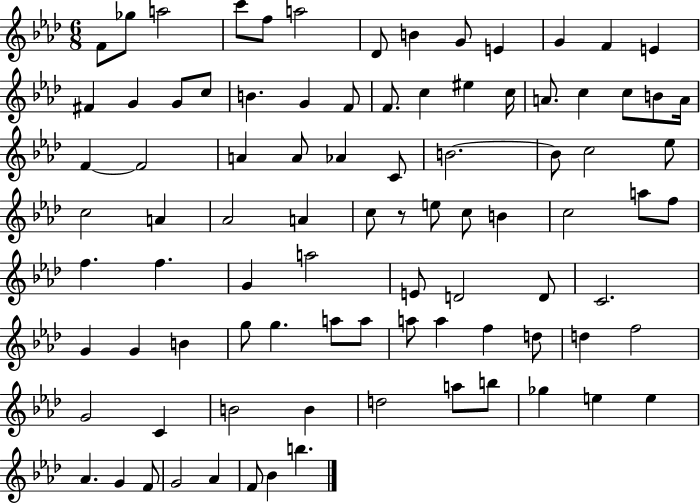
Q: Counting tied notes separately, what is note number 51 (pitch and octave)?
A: F5